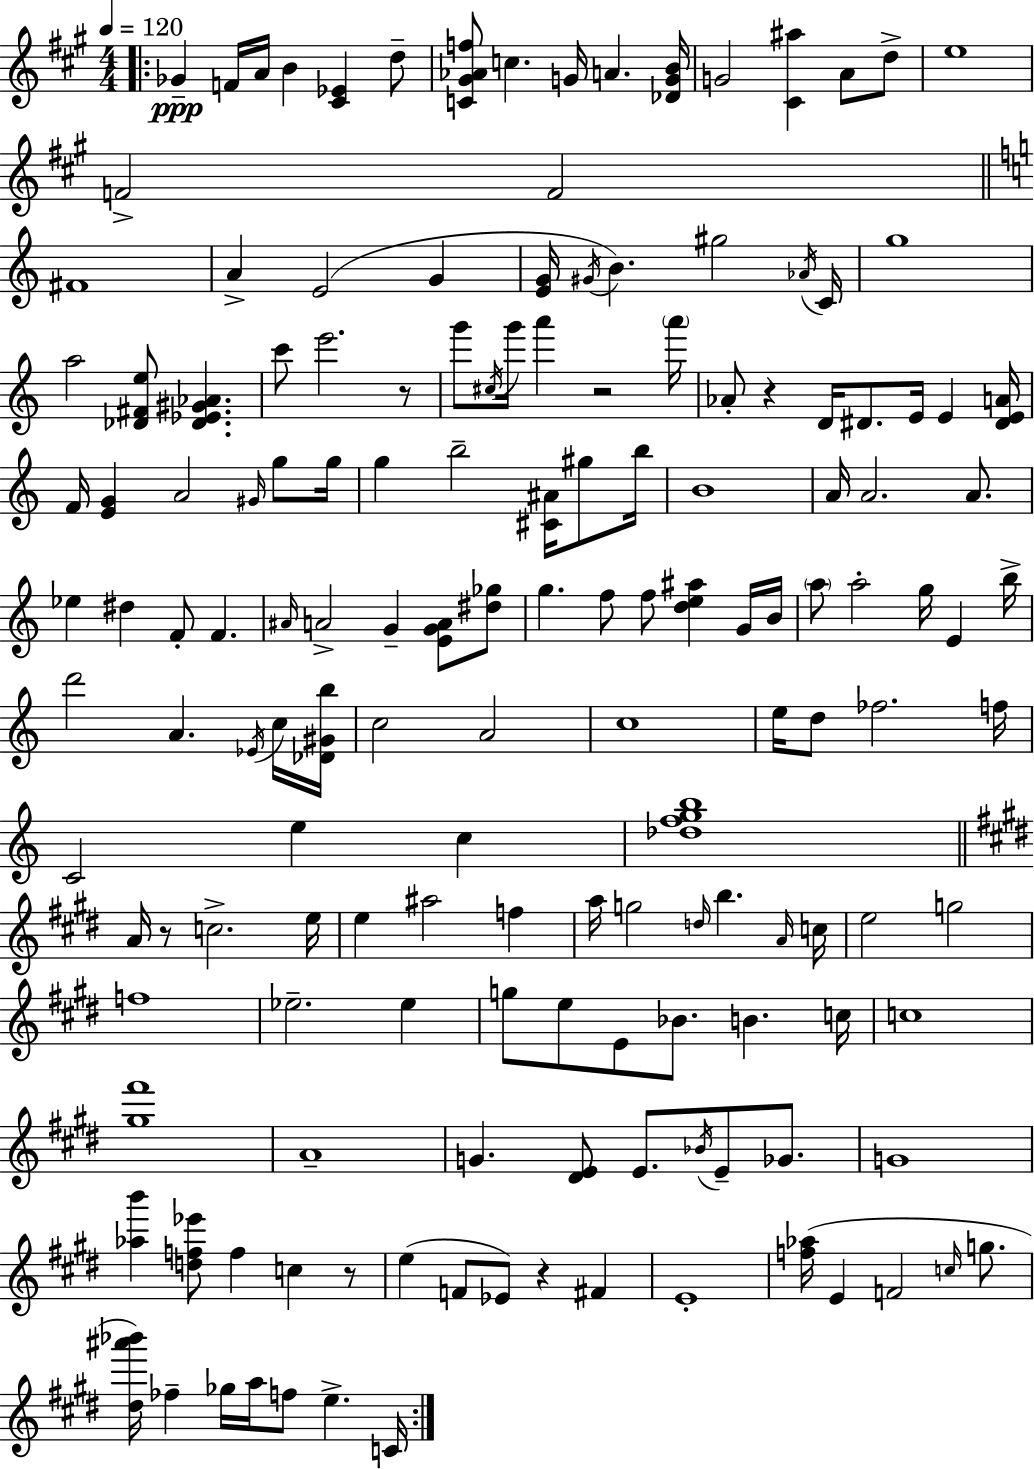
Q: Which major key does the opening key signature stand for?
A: A major